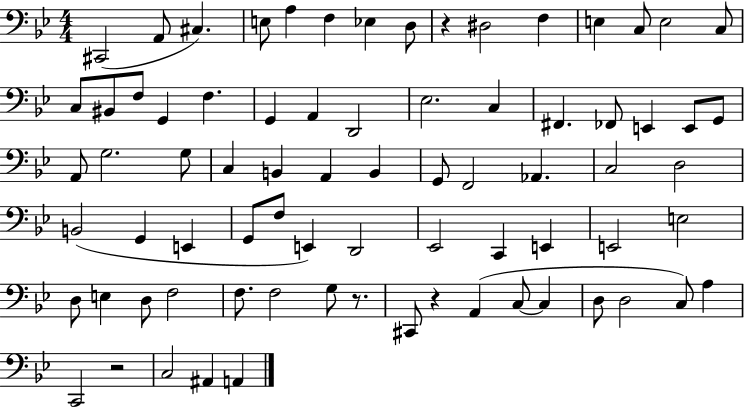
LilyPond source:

{
  \clef bass
  \numericTimeSignature
  \time 4/4
  \key bes \major
  cis,2( a,8 cis4.) | e8 a4 f4 ees4 d8 | r4 dis2 f4 | e4 c8 e2 c8 | \break c8 bis,8 f8 g,4 f4. | g,4 a,4 d,2 | ees2. c4 | fis,4. fes,8 e,4 e,8 g,8 | \break a,8 g2. g8 | c4 b,4 a,4 b,4 | g,8 f,2 aes,4. | c2 d2 | \break b,2( g,4 e,4 | g,8 f8 e,4) d,2 | ees,2 c,4 e,4 | e,2 e2 | \break d8 e4 d8 f2 | f8. f2 g8 r8. | cis,8 r4 a,4( c8~ c4 | d8 d2 c8) a4 | \break c,2 r2 | c2 ais,4 a,4 | \bar "|."
}